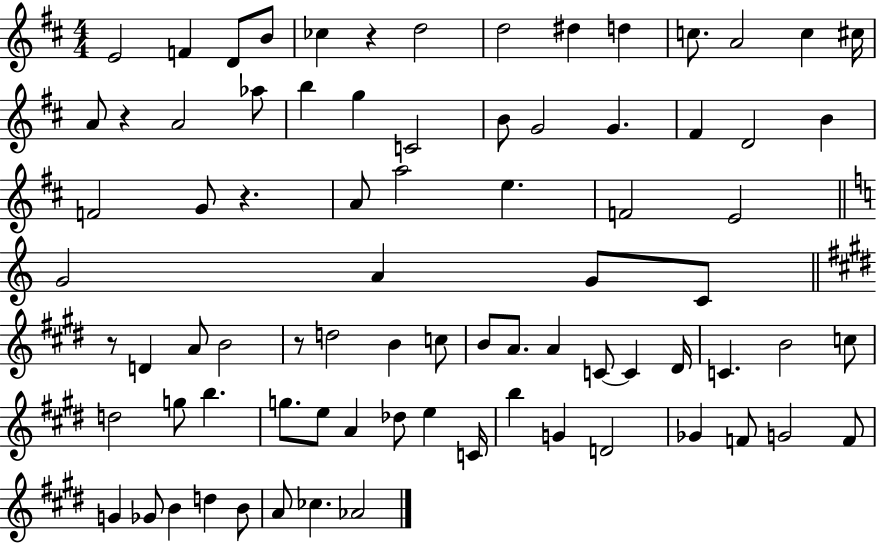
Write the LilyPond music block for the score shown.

{
  \clef treble
  \numericTimeSignature
  \time 4/4
  \key d \major
  e'2 f'4 d'8 b'8 | ces''4 r4 d''2 | d''2 dis''4 d''4 | c''8. a'2 c''4 cis''16 | \break a'8 r4 a'2 aes''8 | b''4 g''4 c'2 | b'8 g'2 g'4. | fis'4 d'2 b'4 | \break f'2 g'8 r4. | a'8 a''2 e''4. | f'2 e'2 | \bar "||" \break \key c \major g'2 a'4 g'8 c'8 | \bar "||" \break \key e \major r8 d'4 a'8 b'2 | r8 d''2 b'4 c''8 | b'8 a'8. a'4 c'8~ c'4 dis'16 | c'4. b'2 c''8 | \break d''2 g''8 b''4. | g''8. e''8 a'4 des''8 e''4 c'16 | b''4 g'4 d'2 | ges'4 f'8 g'2 f'8 | \break g'4 ges'8 b'4 d''4 b'8 | a'8 ces''4. aes'2 | \bar "|."
}